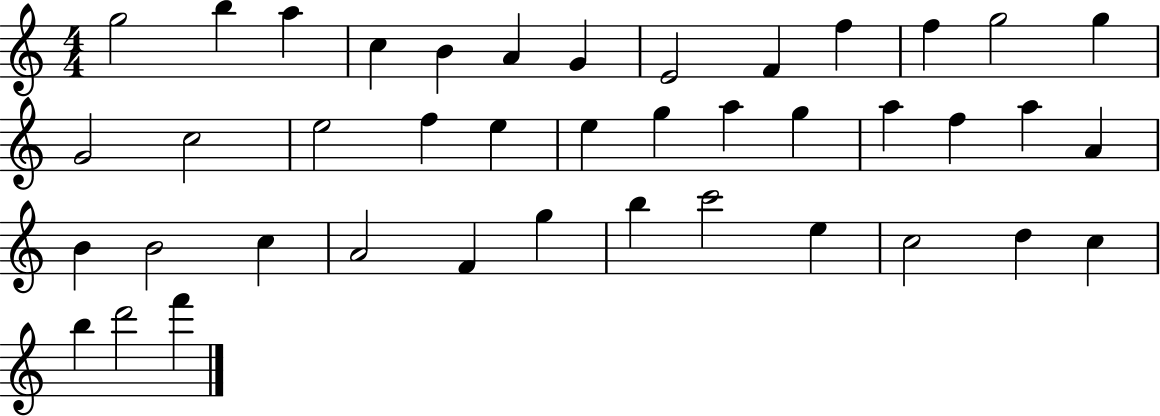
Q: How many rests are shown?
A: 0